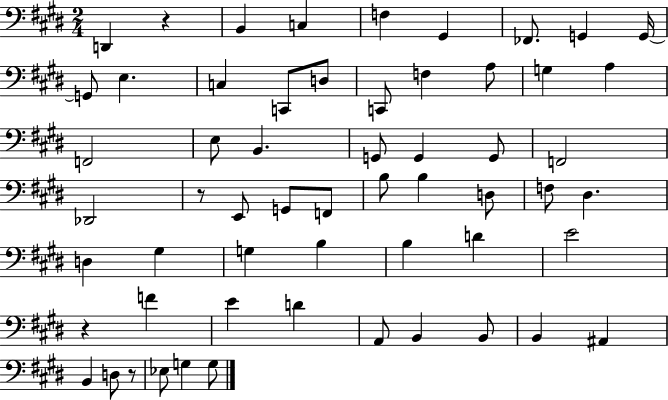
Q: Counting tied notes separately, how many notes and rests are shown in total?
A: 58